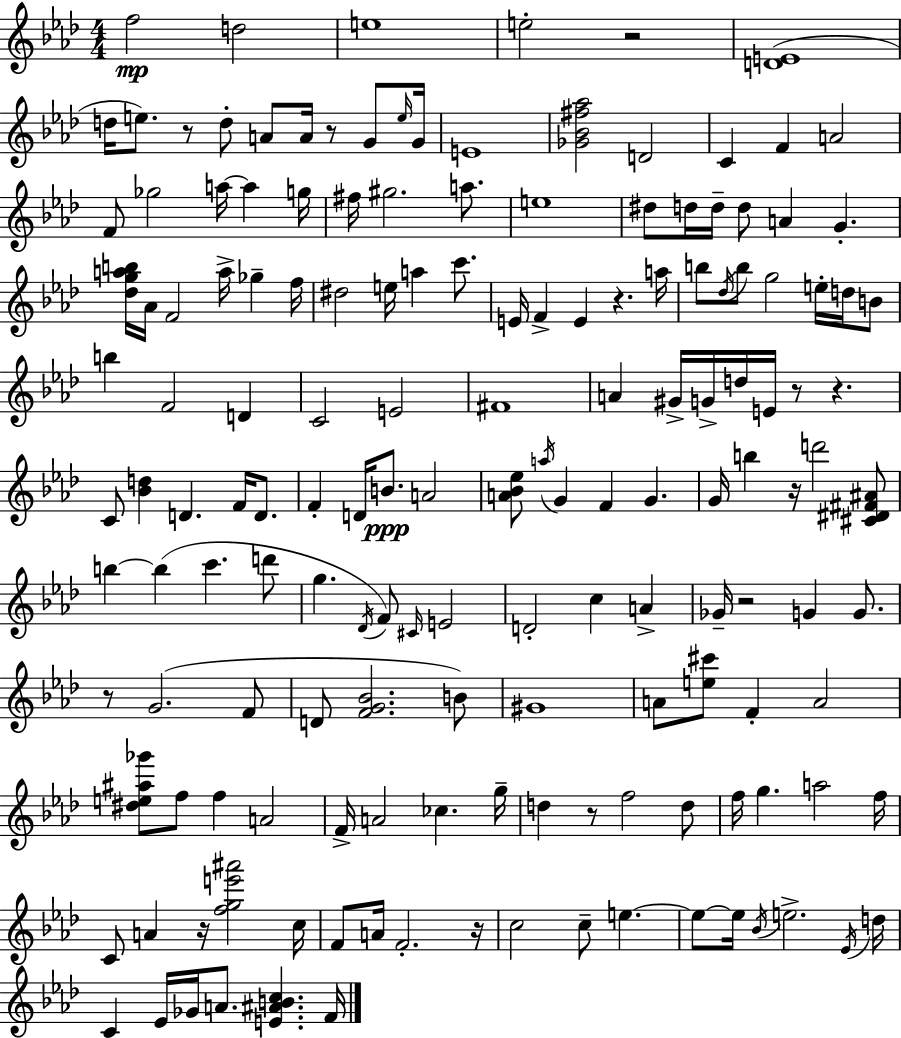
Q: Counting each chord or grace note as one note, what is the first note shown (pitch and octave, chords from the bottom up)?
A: F5